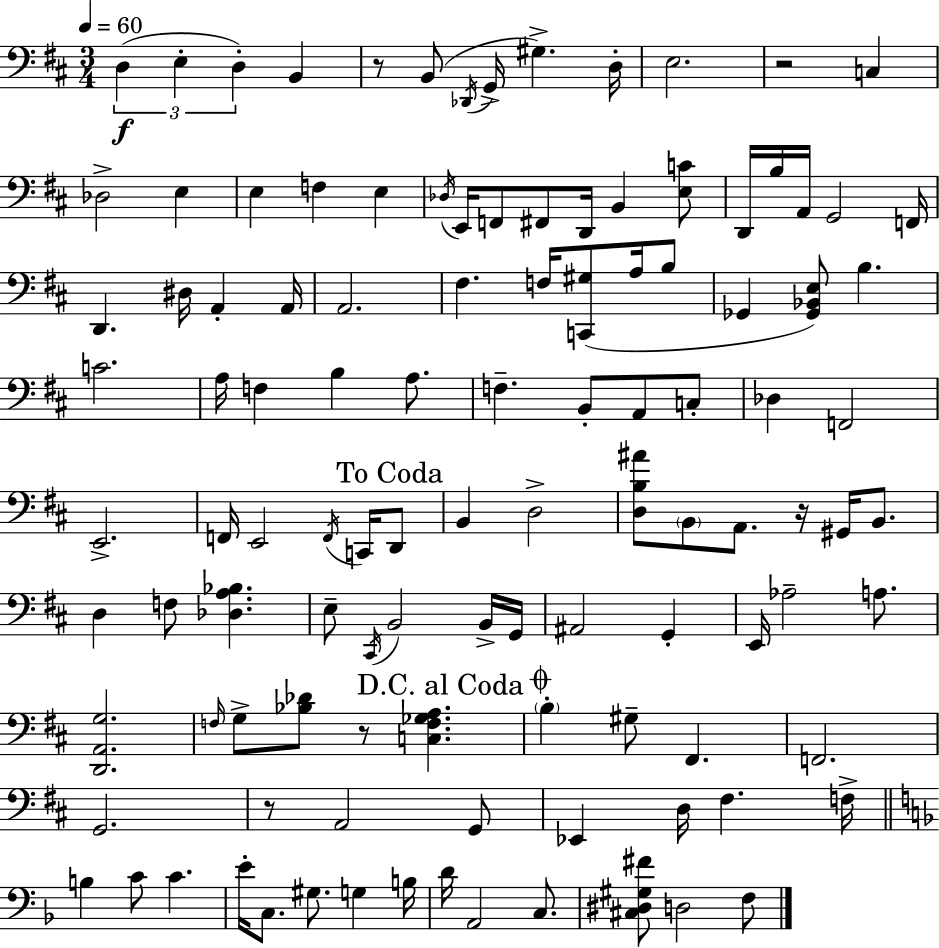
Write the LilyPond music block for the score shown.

{
  \clef bass
  \numericTimeSignature
  \time 3/4
  \key d \major
  \tempo 4 = 60
  \tuplet 3/2 { d4(\f e4-. d4-.) } b,4 | r8 b,8( \acciaccatura { des,16 } g,16-> gis4.->) d16-. | e2. | r2 c4 | \break des2-> e4 | e4 f4 e4 | \acciaccatura { des16 } e,16 f,8 fis,8 d,16 b,4 <e c'>8 | d,16 b16 a,16 g,2 f,16 | \break d,4. dis16 a,4-. a,16 | a,2. | fis4. f16 <c, gis>8( a16 b8 | ges,4 <ges, bes, e>8) b4. | \break c'2. | a16 f4 b4 a8. | f4.-- b,8-. a,8 c8-. | des4 f,2 | \break e,2.-> | f,16 e,2 \acciaccatura { f,16 } c,16 d,8 | \once \override Score.RehearsalMark.break-visibility = #begin-of-line-invisible \once \override Score.RehearsalMark.self-alignment-X = #RIGHT \mark "To Coda" b,4 d2-> | <d b ais'>8 \parenthesize b,8 a,8. r16 gis,16 b,8. | \break d4 f8 <des a bes>4. | e8-- \acciaccatura { cis,16 } b,2 b,16-> g,16 | ais,2 g,4-. | e,16 aes2-- a8. | \break <d, a, g>2. | \grace { f16 } g8-> <bes des'>8 r8 <c f ges a>4. | \once \override Score.RehearsalMark.break-visibility = #begin-of-line-invisible \once \override Score.RehearsalMark.self-alignment-X = #RIGHT \mark "D.C. al Coda" <>^\markup { \musicglyph "scripts.coda" } \parenthesize b4-. gis8-- fis,4. | f,2. | \break g,2. | r8 a,2 g,8 | ees,4 d16 fis4. f16-> | \bar "||" \break \key d \minor b4 c'8 c'4. | e'16-. c8. gis8. g4 b16 | d'16 a,2 c8. | <cis dis gis fis'>8 d2 f8 | \break \bar "|."
}